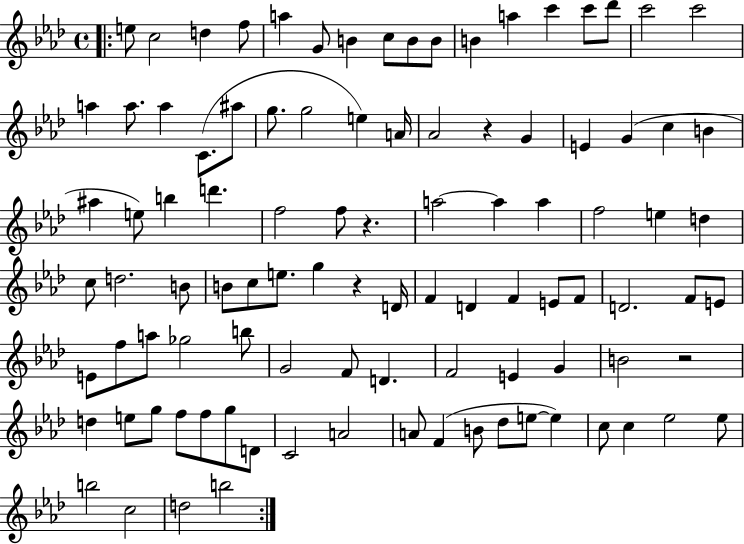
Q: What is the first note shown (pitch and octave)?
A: E5